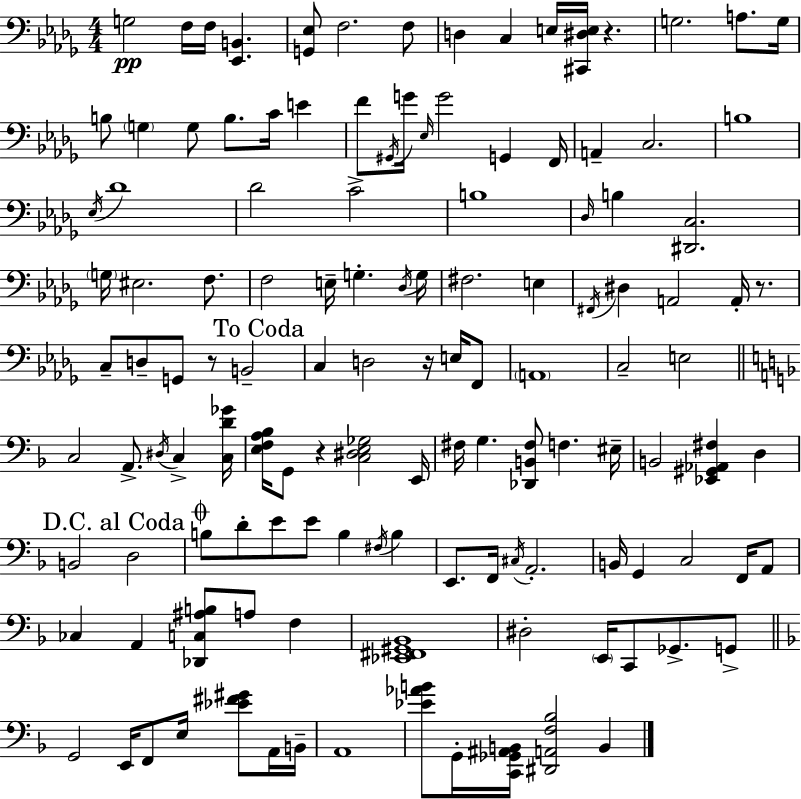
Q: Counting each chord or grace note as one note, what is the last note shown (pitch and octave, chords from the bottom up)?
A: B2